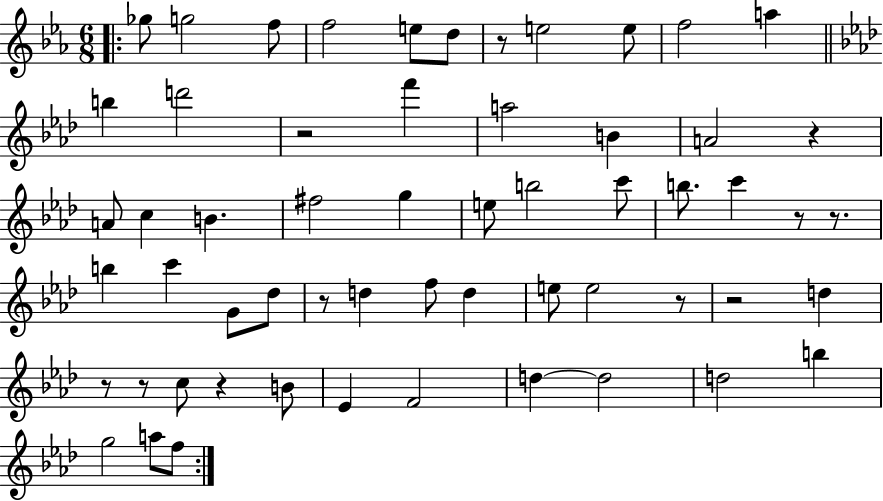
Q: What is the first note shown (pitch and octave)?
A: Gb5